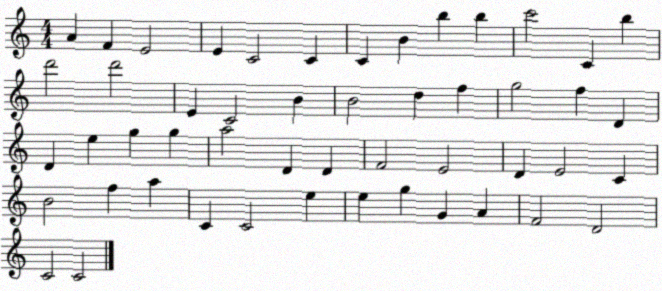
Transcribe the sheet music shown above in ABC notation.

X:1
T:
M:4/4
L:1/8
K:C
A2 F2 E4 | E2 C4 C2 | C2 B2 b2 b2 | c'4 C2 b2 |
d'4 d'4 | E2 C4 B2 | B4 d2 f2 | g4 f2 D2 |
D2 e2 g2 g2 | a4 D2 D2 | F4 E4 | D2 E4 C2 |
B4 f2 a2 | C2 C4 e2 | e2 g2 G2 A2 | F4 D4 |
C4 C4 |]